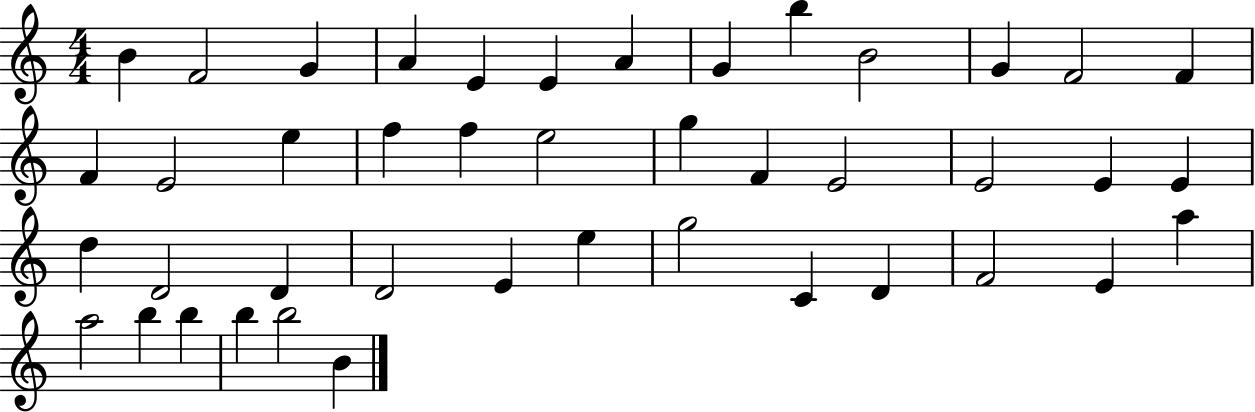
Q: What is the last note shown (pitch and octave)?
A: B4